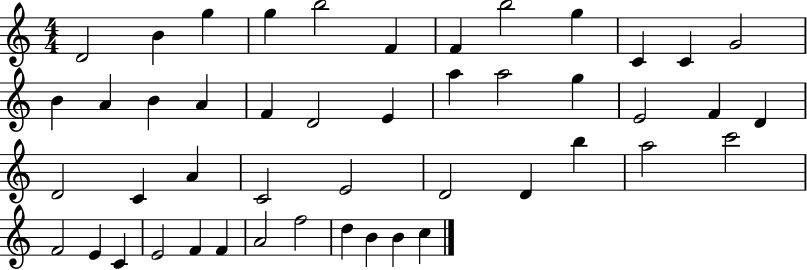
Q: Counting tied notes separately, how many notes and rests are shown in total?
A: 47